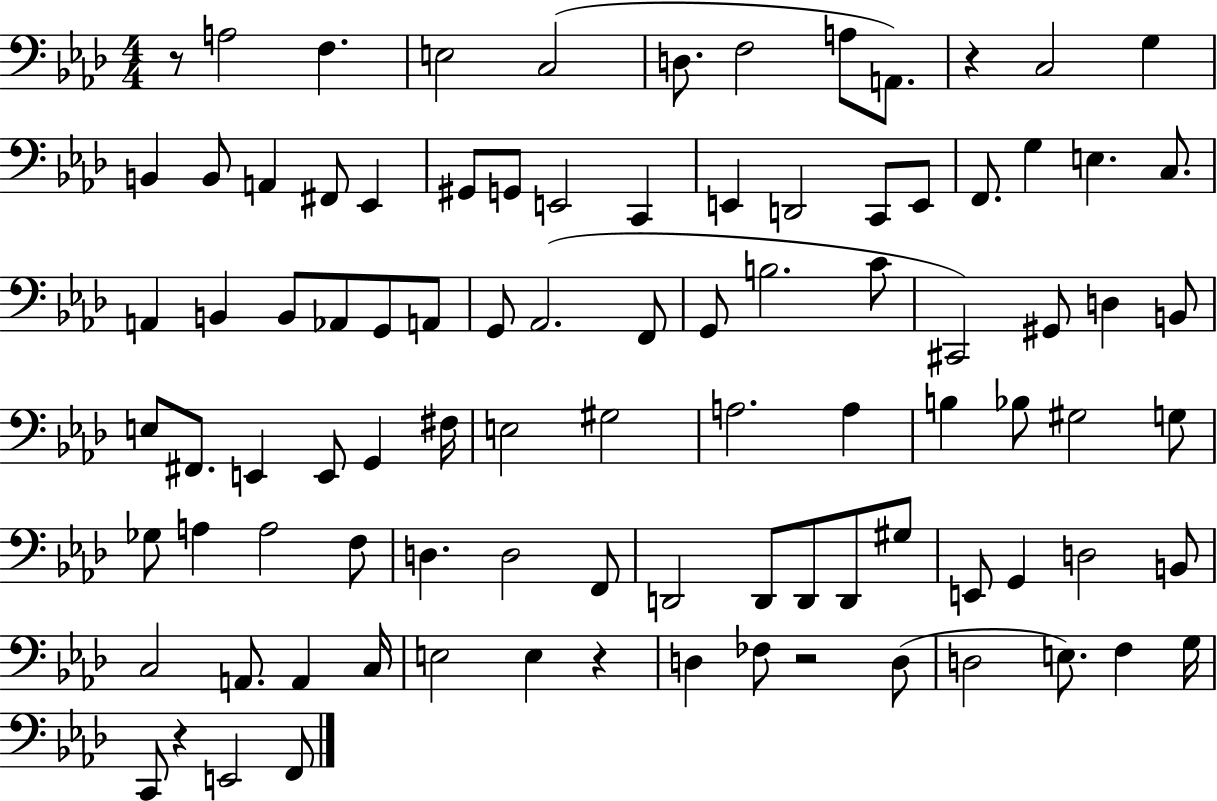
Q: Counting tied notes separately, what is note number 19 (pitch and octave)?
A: C2